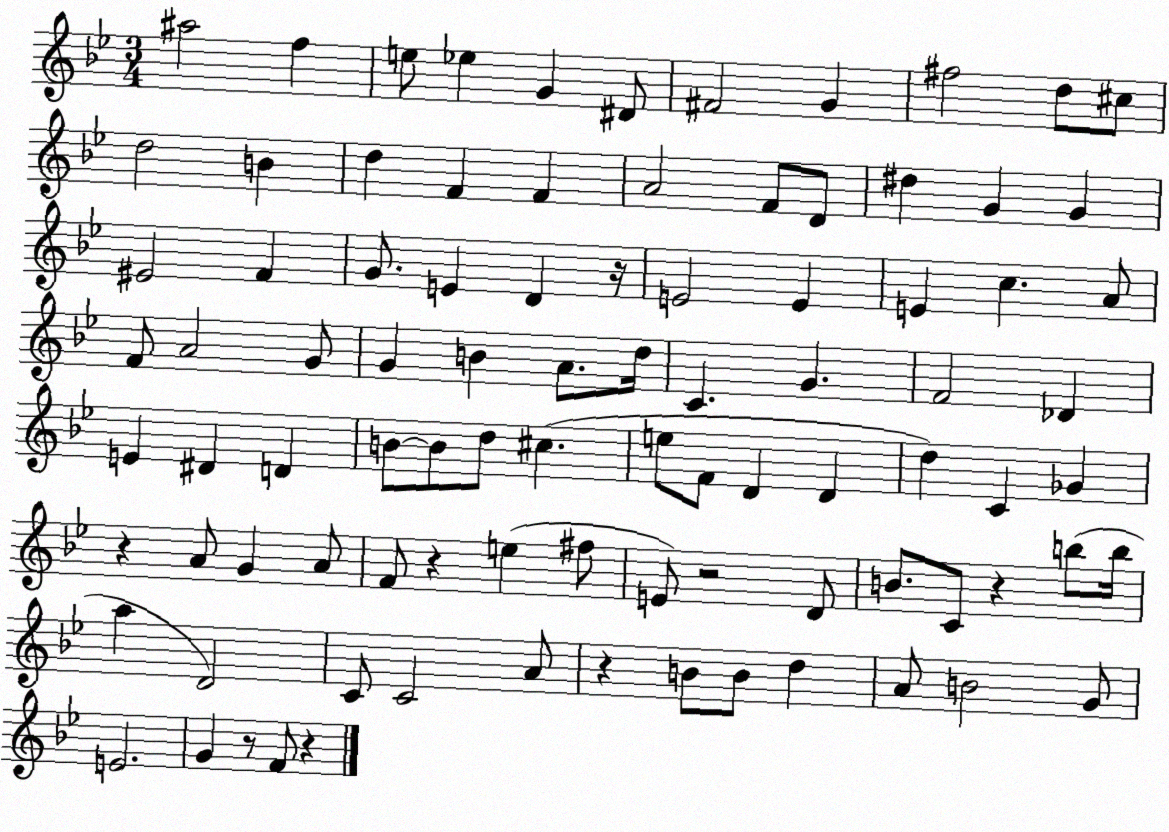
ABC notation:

X:1
T:
M:3/4
L:1/8
K:Bb
^a4 f2 | =e _e2 G2 ^D | ^F4 G2 | ^f4 d ^c |
d4 =B2 | d2 F2 F2 | A4 F D | ^d2 G2 G2 |
^E4 F2 | G3/2 =E2 D2 z/2 | =E4 =E2 | =E2 c3 A |
F A4 G | G2 =B2 A3/2 d/2 | C3 G3 | F4 _D2 |
=E2 ^D2 =D2 | =B- =B d (^c3 | =e F D2 D2 | d2) C2 _G2 |
z2 A G2 A | F z2 (=e2 ^f | =E) z4 D | =B3/2 C z2 (=b =b/2 |
a2 D4) | C C4 A | z2 =B =B d2 | A =B4 G |
=E6 | G2 z F z2 |]